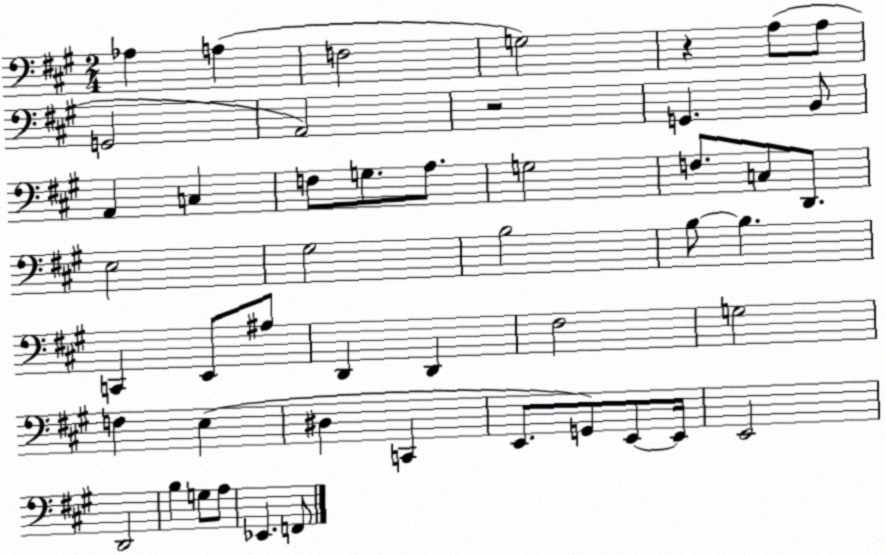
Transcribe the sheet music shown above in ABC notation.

X:1
T:
M:2/4
L:1/8
K:A clef=bass
_A,2 (=A,2 | =F,4 | =G,4) | z2 (A, A, |
=G,,4 | A,,4) | z4 | =G,,3 B,, |
A,,2 =C,2 | =F, =G,3/2 A,3/2 | =G,4 | =F,3/2 =C, D,,3/2 |
E,4 | G,4 | B,4 | B,- B,3 |
=C,,2 E,, ^A, | D,,2 D,,2 | F,4 | =G,4 |
=F,2 (E,2 | ^D,2 =C,,2 | E,,3/2 =G,,) E,,- E,,/2 | E,,4 |
D,,4 | B,2 =G, A, | _E,,3 =F,, |]